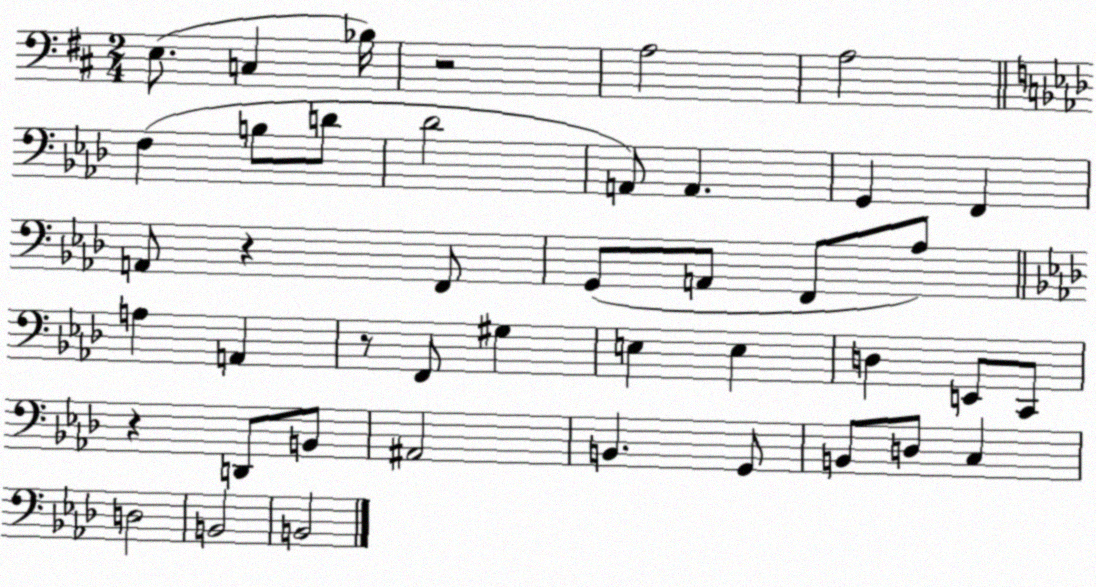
X:1
T:
M:2/4
L:1/8
K:D clef=bass
(E,3/2 =C,2 _B,/2) | z4 | A,4 | A,4 ||
K:Ab clef=bass
(F,2 =B, =D | D4 | =A,,) =A,,3 | G,,2 F,,2 |
=A,, z2 F,, | (G,, =A,, F,, _A,) ||
K:Ab clef=bass
=A,2 =A,,2 | z F,, ^G,2 | =E,2 =E,2 | =D,2 =E,, C,, |
z2 =D,, =B,, | ^A,,4 | =B,,3 G,, | =B,, =D, C,2 |
=D,4 | =B,,4 | =B,,4 |]